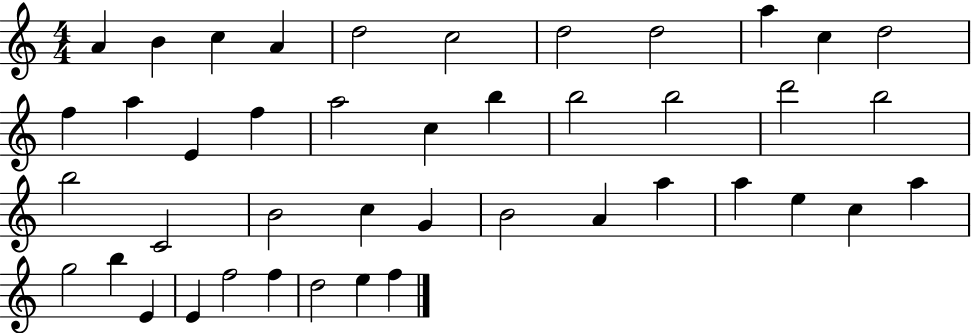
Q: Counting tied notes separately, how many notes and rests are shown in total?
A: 43